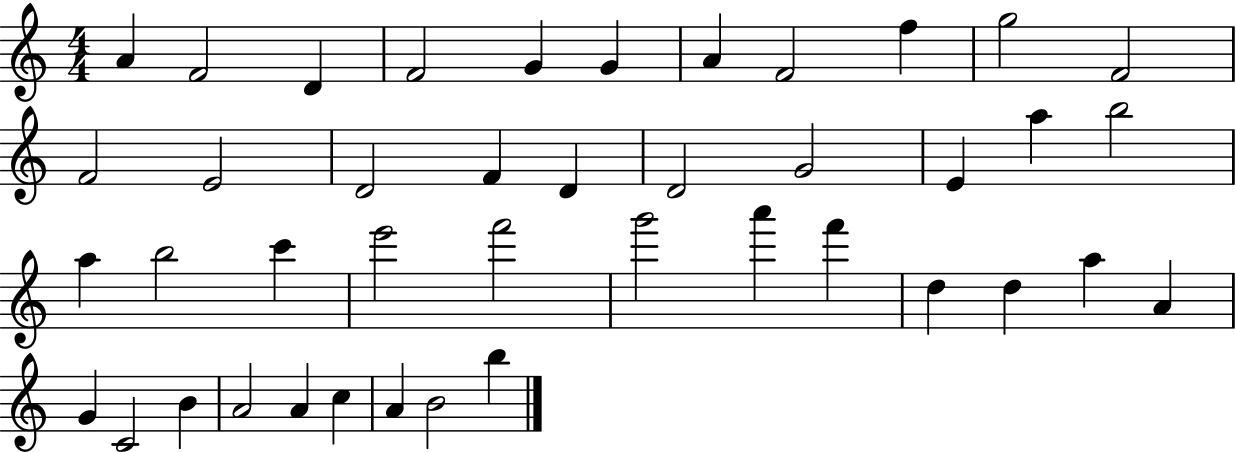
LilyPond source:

{
  \clef treble
  \numericTimeSignature
  \time 4/4
  \key c \major
  a'4 f'2 d'4 | f'2 g'4 g'4 | a'4 f'2 f''4 | g''2 f'2 | \break f'2 e'2 | d'2 f'4 d'4 | d'2 g'2 | e'4 a''4 b''2 | \break a''4 b''2 c'''4 | e'''2 f'''2 | g'''2 a'''4 f'''4 | d''4 d''4 a''4 a'4 | \break g'4 c'2 b'4 | a'2 a'4 c''4 | a'4 b'2 b''4 | \bar "|."
}